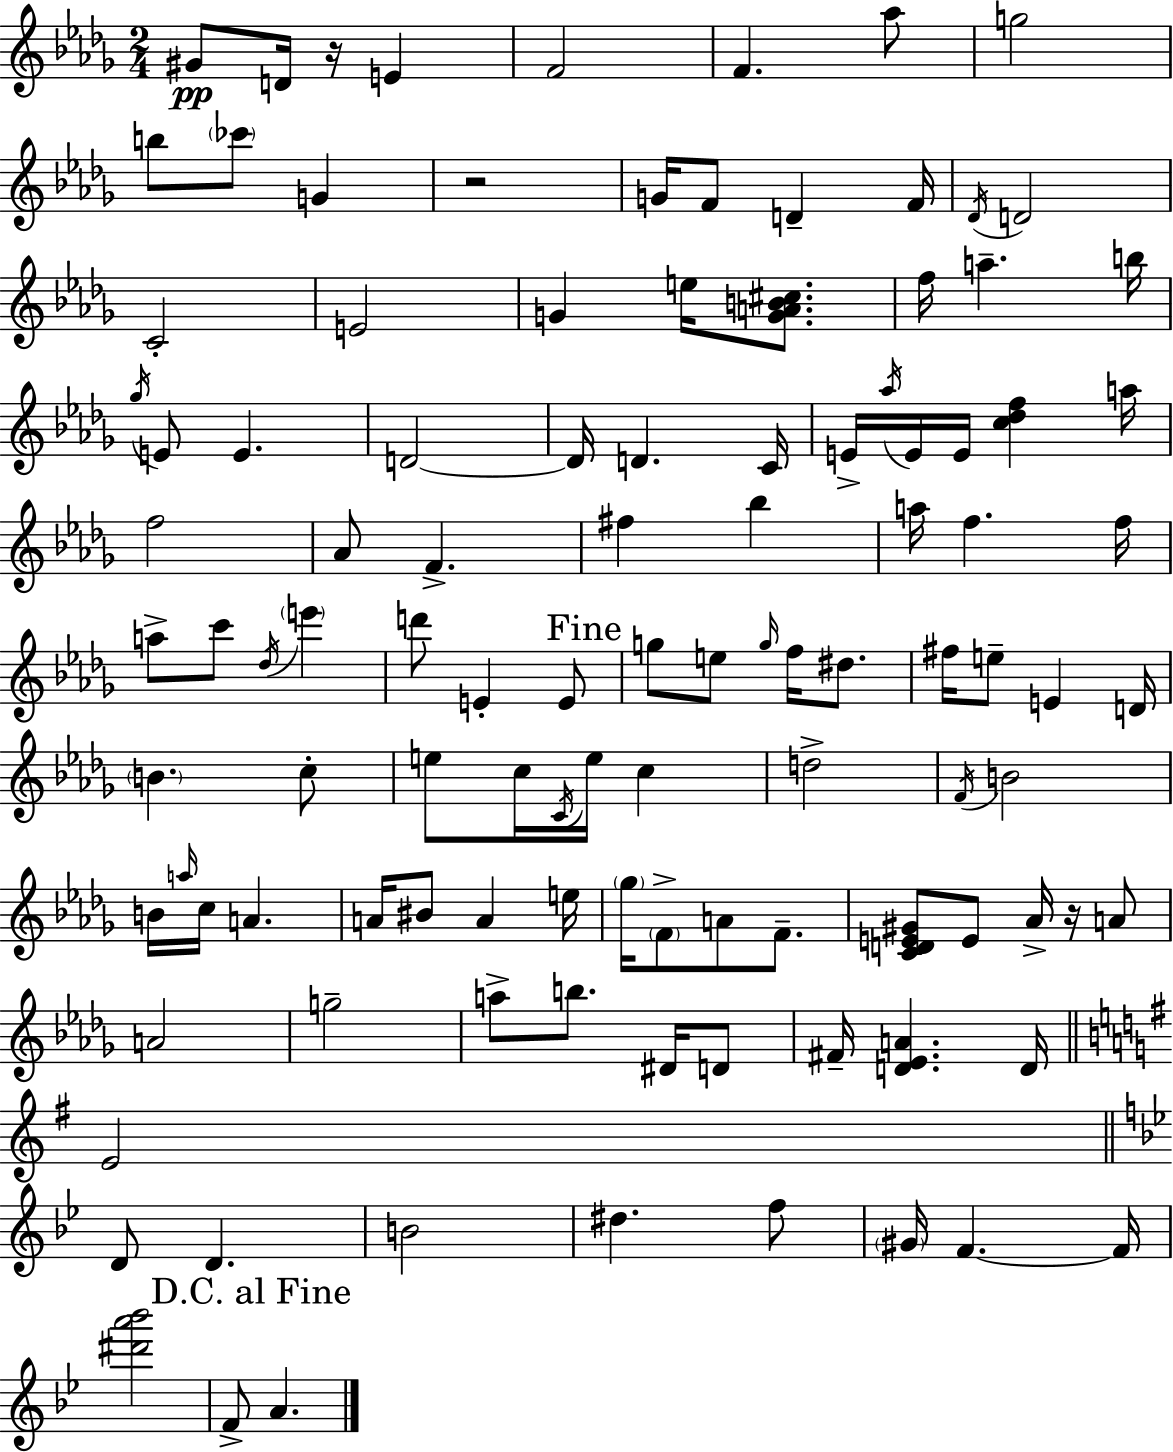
X:1
T:
M:2/4
L:1/8
K:Bbm
!pp!^G =D/2 z/2 =E2 | F4 | F3 a | =g4 |
=b _c' =G2 | z4 | =G/2 F !tenuto!=D2 F/2 | {/D/2} =D4 |
.C4 | =E4 | =G2 =e/2 [=G=A=B^c]3/2 | f/2 !tenuto!=a3 =b/2 |
{/g/2} =E =E3 | =D4- | =D/2 =D3 C/2 | !accent!=E/2 {/a/2} =E/2 =E/2 [cdf]2 =a/2 |
f4 | A !accent!F3 | ^f2 b2 | =a/2 f3 f/2 |
!accent!=a c' {/d/2} =e'2 | =d' .=E2 =E "^Fine"| =g =e {=g/2} f/2 ^d3/2 | ^f/2 !tenuto!=e =E2 =D/2 |
=B3 .c | =e c/2 {/C/2} =e/2 c2 | !accent!=d4 | {/F/2} =B4 |
=B/2 {=a/2} c/2 =A3 | =A/2 ^B =A2 =e/2 | g/2 !accent!F =A !tenuto!F3/2 | [C=D=E^G] =E !accent!A/2 z/2 =A |
=A4 | !tenuto!=g4 | !accent!=a =b3/2 ^D/2 =D | !tenuto!^F/2 [=DE=A]3 =D/2 ||
K:Em
E4 ||
K:Bb
D D3 | =B4 | ^d3 f | ^G/2 F3- F/2 |
[^d'a'b']4 | !accent!F A3 "^D.C. al Fine"|]